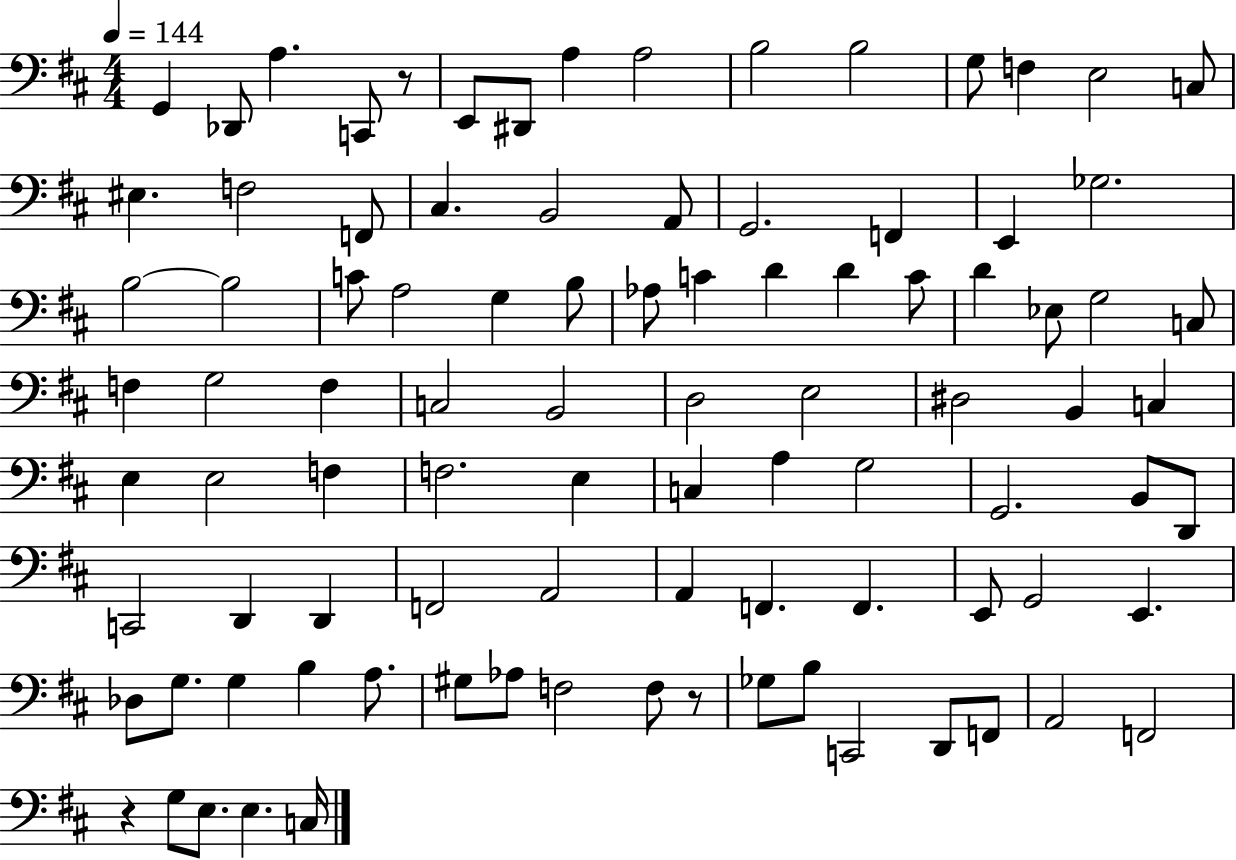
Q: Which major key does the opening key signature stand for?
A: D major